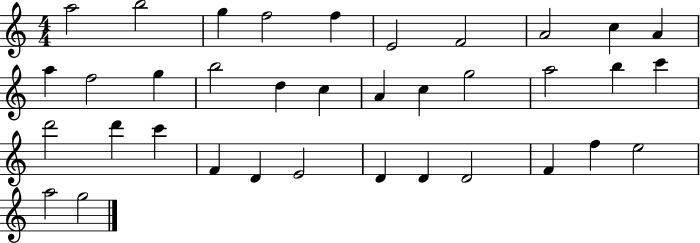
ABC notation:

X:1
T:
M:4/4
L:1/8
K:C
a4 b4 | g2 f4 f2 | E4 F4 | A4 c2 A2 |
a2 f4 g2 | b4 d2 c2 | A2 c2 g4 | a4 b2 c'2 |
d'4 d'2 c'2 | F2 D2 E4 | D2 D2 D4 | F2 f2 e4 |
a4 g4 |]